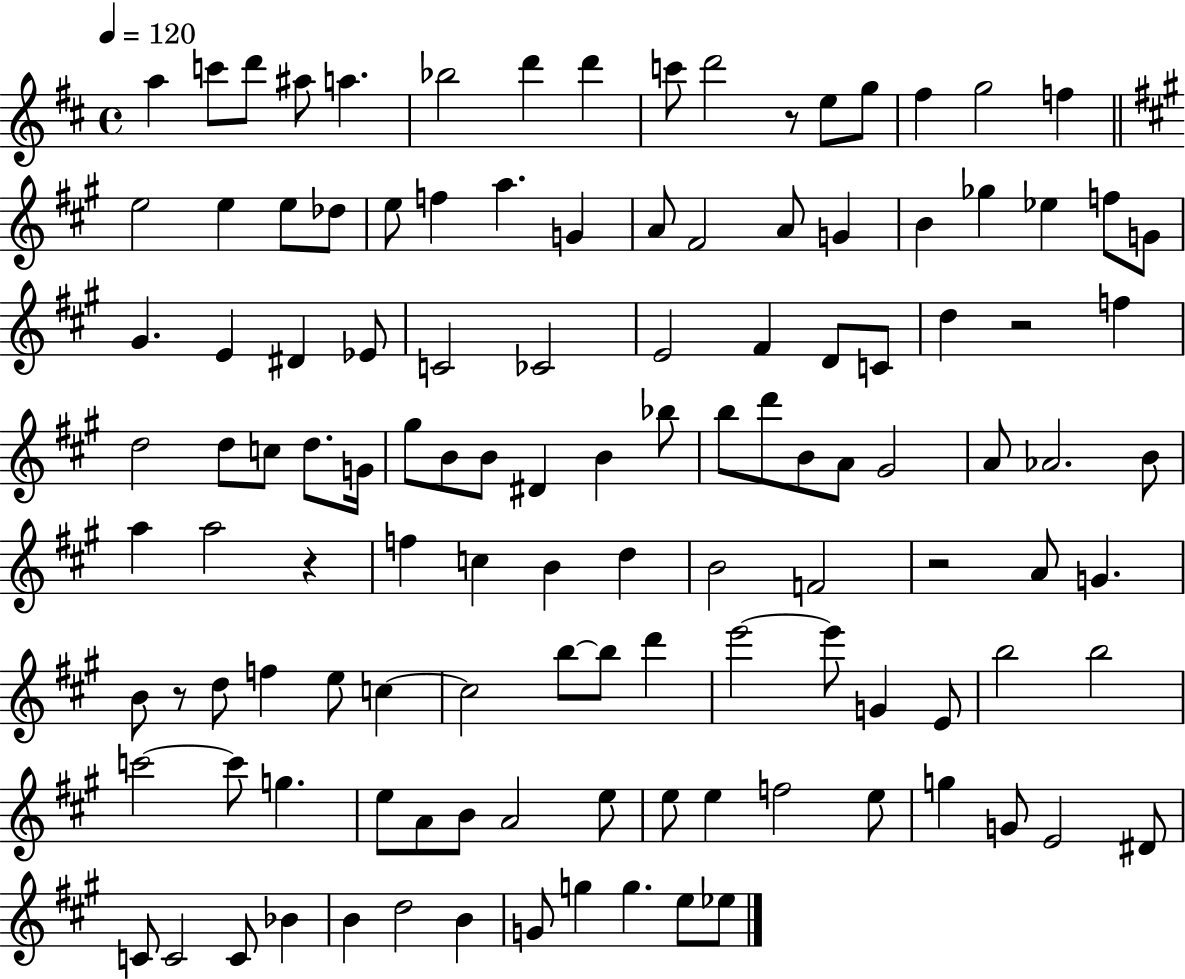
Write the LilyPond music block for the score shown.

{
  \clef treble
  \time 4/4
  \defaultTimeSignature
  \key d \major
  \tempo 4 = 120
  a''4 c'''8 d'''8 ais''8 a''4. | bes''2 d'''4 d'''4 | c'''8 d'''2 r8 e''8 g''8 | fis''4 g''2 f''4 | \break \bar "||" \break \key a \major e''2 e''4 e''8 des''8 | e''8 f''4 a''4. g'4 | a'8 fis'2 a'8 g'4 | b'4 ges''4 ees''4 f''8 g'8 | \break gis'4. e'4 dis'4 ees'8 | c'2 ces'2 | e'2 fis'4 d'8 c'8 | d''4 r2 f''4 | \break d''2 d''8 c''8 d''8. g'16 | gis''8 b'8 b'8 dis'4 b'4 bes''8 | b''8 d'''8 b'8 a'8 gis'2 | a'8 aes'2. b'8 | \break a''4 a''2 r4 | f''4 c''4 b'4 d''4 | b'2 f'2 | r2 a'8 g'4. | \break b'8 r8 d''8 f''4 e''8 c''4~ | c''2 b''8~ b''8 d'''4 | e'''2~ e'''8 g'4 e'8 | b''2 b''2 | \break c'''2~ c'''8 g''4. | e''8 a'8 b'8 a'2 e''8 | e''8 e''4 f''2 e''8 | g''4 g'8 e'2 dis'8 | \break c'8 c'2 c'8 bes'4 | b'4 d''2 b'4 | g'8 g''4 g''4. e''8 ees''8 | \bar "|."
}